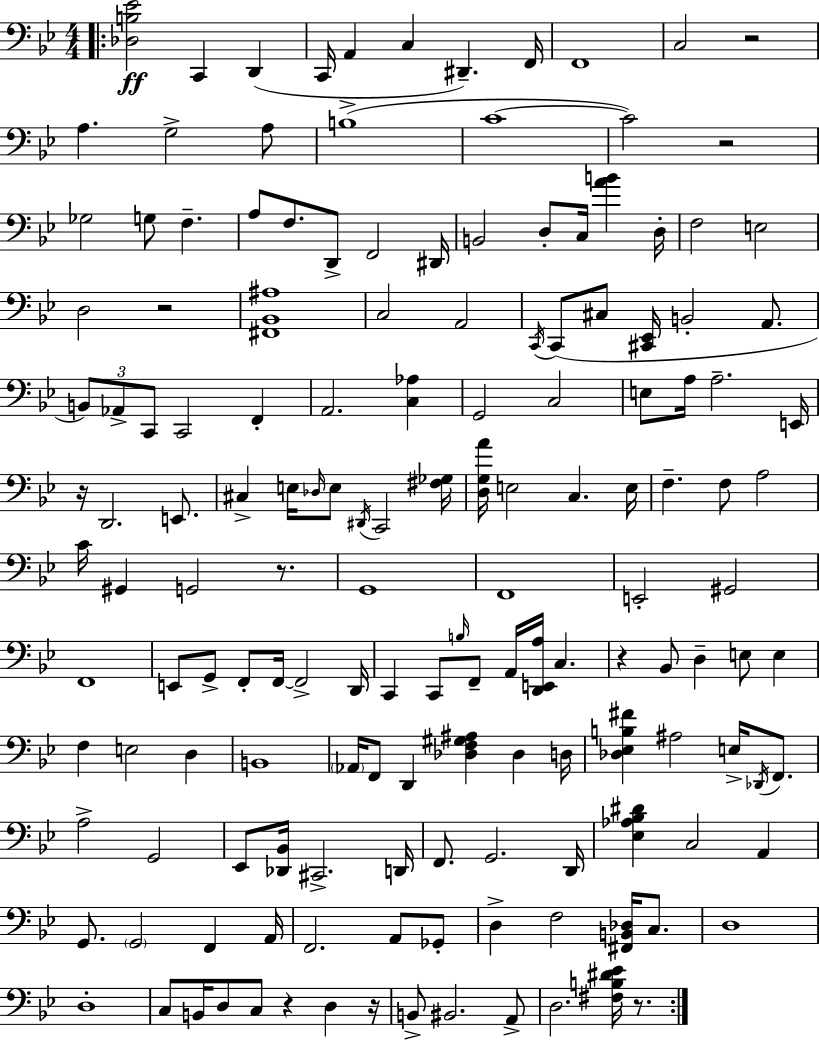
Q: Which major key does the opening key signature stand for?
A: Bb major